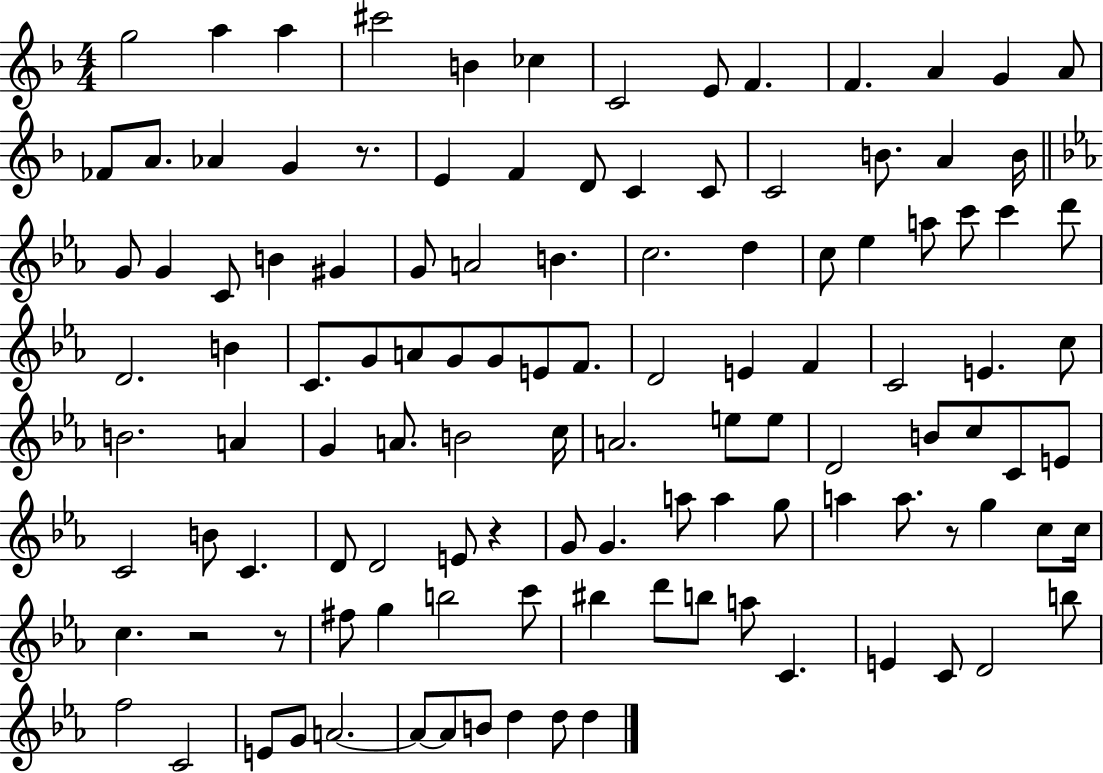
G5/h A5/q A5/q C#6/h B4/q Cb5/q C4/h E4/e F4/q. F4/q. A4/q G4/q A4/e Fb4/e A4/e. Ab4/q G4/q R/e. E4/q F4/q D4/e C4/q C4/e C4/h B4/e. A4/q B4/s G4/e G4/q C4/e B4/q G#4/q G4/e A4/h B4/q. C5/h. D5/q C5/e Eb5/q A5/e C6/e C6/q D6/e D4/h. B4/q C4/e. G4/e A4/e G4/e G4/e E4/e F4/e. D4/h E4/q F4/q C4/h E4/q. C5/e B4/h. A4/q G4/q A4/e. B4/h C5/s A4/h. E5/e E5/e D4/h B4/e C5/e C4/e E4/e C4/h B4/e C4/q. D4/e D4/h E4/e R/q G4/e G4/q. A5/e A5/q G5/e A5/q A5/e. R/e G5/q C5/e C5/s C5/q. R/h R/e F#5/e G5/q B5/h C6/e B#5/q D6/e B5/e A5/e C4/q. E4/q C4/e D4/h B5/e F5/h C4/h E4/e G4/e A4/h. A4/e A4/e B4/e D5/q D5/e D5/q